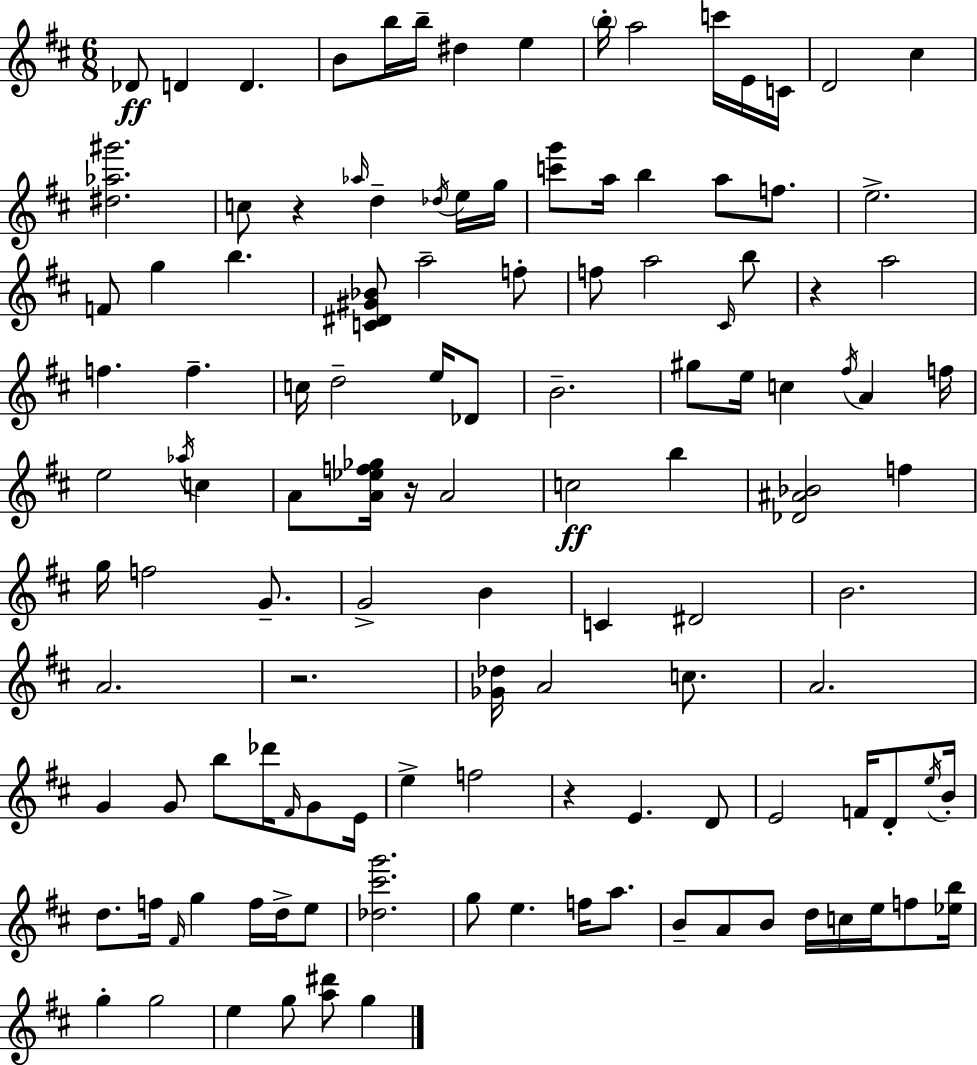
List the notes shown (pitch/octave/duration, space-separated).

Db4/e D4/q D4/q. B4/e B5/s B5/s D#5/q E5/q B5/s A5/h C6/s E4/s C4/s D4/h C#5/q [D#5,Ab5,G#6]/h. C5/e R/q {Ab5/s} D5/q {Db5/s} E5/s G5/s [C6,G6]/e A5/s B5/q A5/e F5/e. E5/h. F4/e G5/q B5/q. [C4,D#4,G#4,Bb4]/e A5/h F5/e F5/e A5/h {C#4/s} B5/e R/q A5/h F5/q. F5/q. C5/s D5/h E5/s Db4/e B4/h. G#5/e E5/s C5/q {F#5/s} A4/q F5/s E5/h {Ab5/s} C5/q A4/e [A4,Eb5,F5,Gb5]/s R/s A4/h C5/h B5/q [Db4,A#4,Bb4]/h F5/q G5/s F5/h G4/e. G4/h B4/q C4/q D#4/h B4/h. A4/h. R/h. [Gb4,Db5]/s A4/h C5/e. A4/h. G4/q G4/e B5/e Db6/s {F#4/s} G4/e E4/s E5/q F5/h R/q E4/q. D4/e E4/h F4/s D4/e {E5/s} B4/s D5/e. F5/s {F#4/s} G5/q F5/s D5/s E5/e [Db5,C#6,G6]/h. G5/e E5/q. F5/s A5/e. B4/e A4/e B4/e D5/s C5/s E5/s F5/e [Eb5,B5]/s G5/q G5/h E5/q G5/e [A5,D#6]/e G5/q